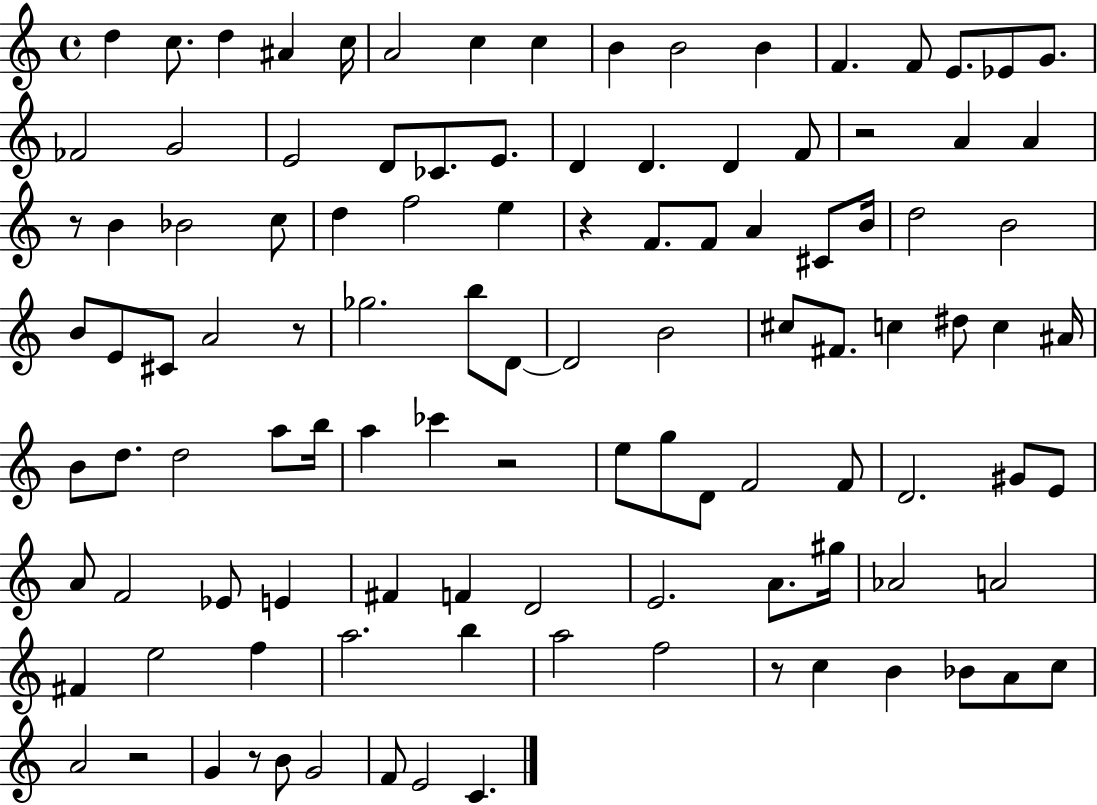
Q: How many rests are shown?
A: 8